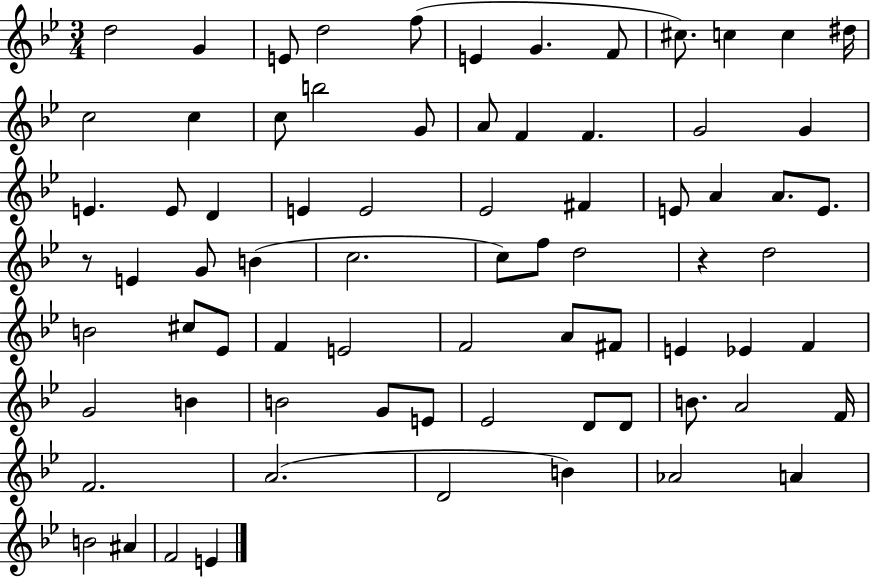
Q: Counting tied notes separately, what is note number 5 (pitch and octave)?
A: F5